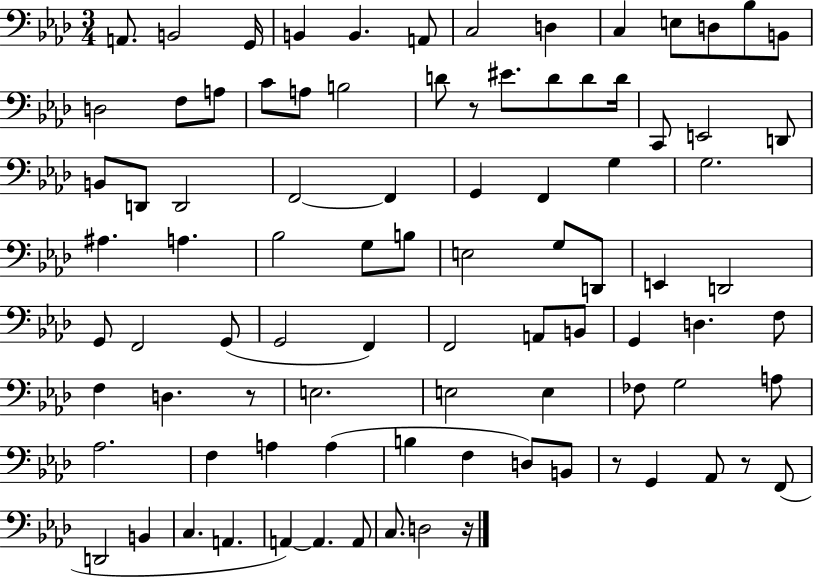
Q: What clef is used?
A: bass